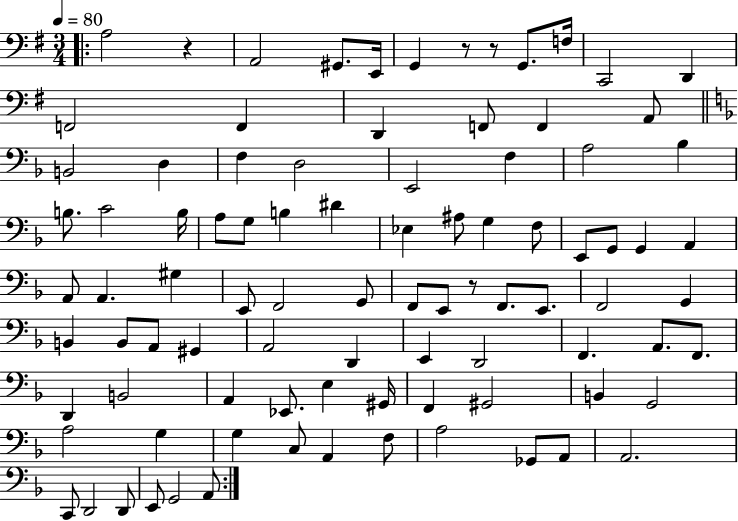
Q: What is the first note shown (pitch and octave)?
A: A3